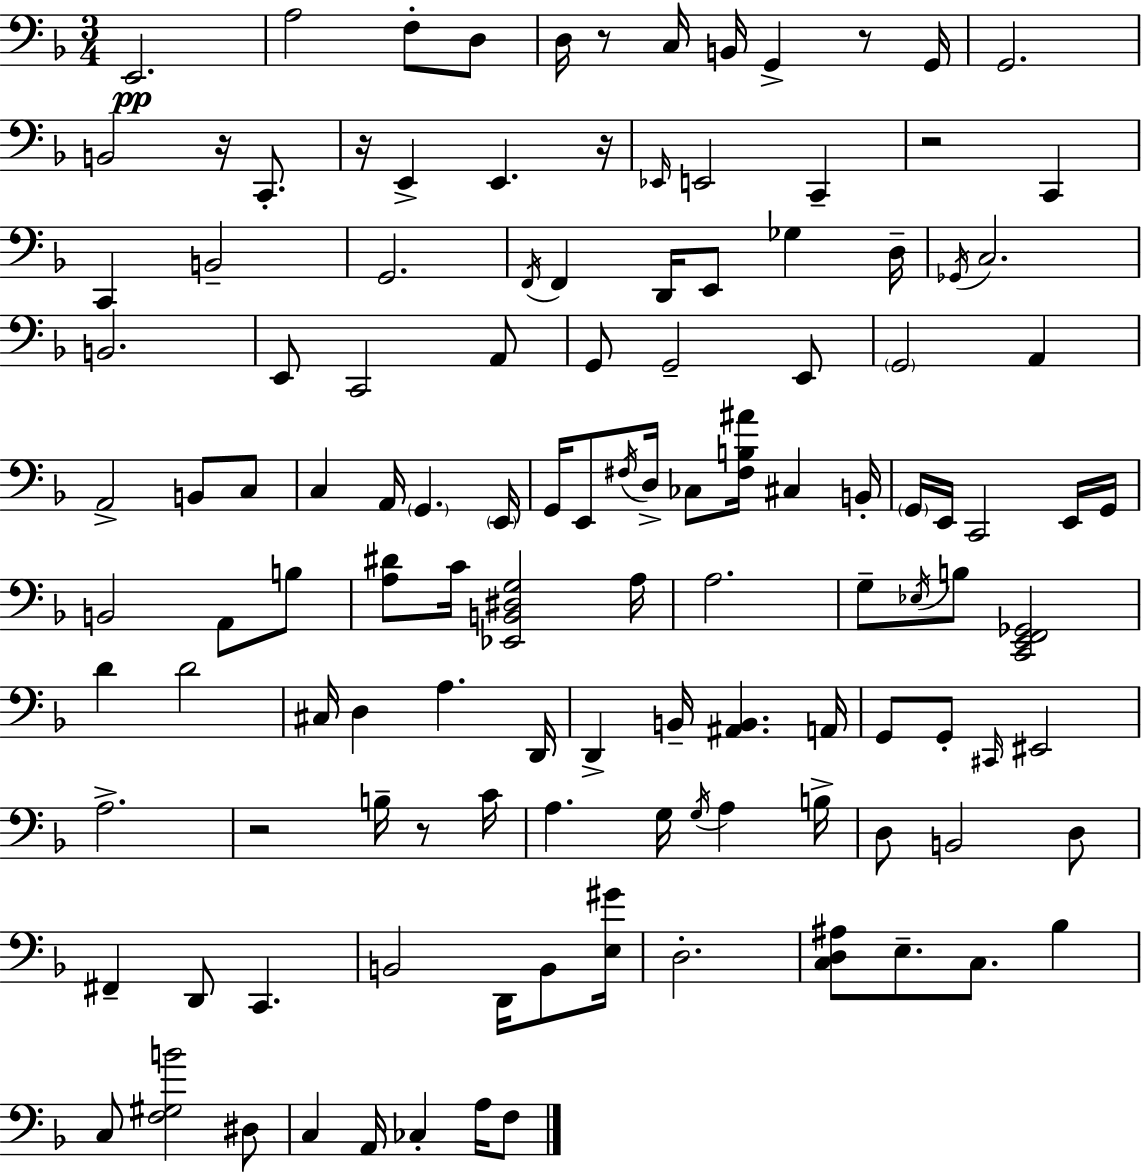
{
  \clef bass
  \numericTimeSignature
  \time 3/4
  \key f \major
  e,2.\pp | a2 f8-. d8 | d16 r8 c16 b,16 g,4-> r8 g,16 | g,2. | \break b,2 r16 c,8.-. | r16 e,4-> e,4. r16 | \grace { ees,16 } e,2 c,4-- | r2 c,4 | \break c,4 b,2-- | g,2. | \acciaccatura { f,16 } f,4 d,16 e,8 ges4 d16-- | \acciaccatura { ges,16 } c2. | \break b,2. | e,8 c,2 a,8 | g,8 g,2-- e,8 | \parenthesize g,2 a,4 | \break a,2-> b,8 c8 | c4 a,16 \parenthesize g,4. \parenthesize e,16 | g,16 e,8 \acciaccatura { fis16 } d16-> ces8 <fis b ais'>16 cis4 b,16-. | \parenthesize g,16 e,16 c,2 e,16 g,16 | \break b,2 a,8 b8 | <a dis'>8 c'16 <ees, b, dis g>2 a16 | a2. | g8-- \acciaccatura { ees16 } b8 <c, e, f, ges,>2 | \break d'4 d'2 | cis16 d4 a4. d,16 | d,4-> b,16-- <ais, b,>4. a,16 | g,8 g,8-. \grace { cis,16 } eis,2 | \break a2.-> | r2 b16-- r8 c'16 | a4. g16 \acciaccatura { g16 } a4 b16-> | d8 b,2 d8 | \break fis,4-- d,8 c,4. | b,2 d,16 b,8 <e gis'>16 | d2.-. | <c d ais>8 e8.-- c8. bes4 | \break c8 <f gis b'>2 dis8 | c4 a,16 ces4-. a16 f8 | \bar "|."
}